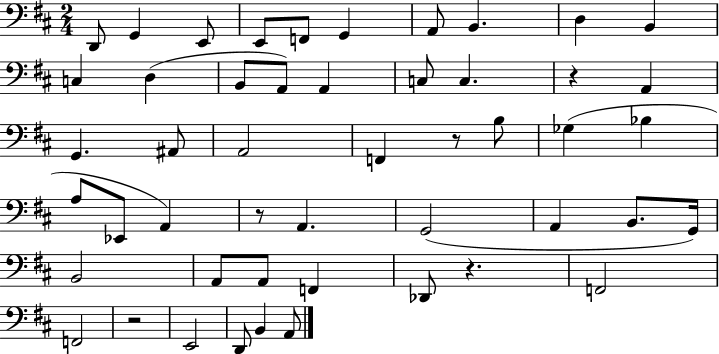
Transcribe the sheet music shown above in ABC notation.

X:1
T:
M:2/4
L:1/8
K:D clef=bass
D,, G,,2 E,, | E,, =F,, G,,2 | A,, B,,3 | D,2 B,,2 |
=C,2 (D,2 | B,, A,,) A,,2 | =C, =C,3 | z2 A,,2 |
G,,3 ^A,, | A,,4 | =F,,2 z B, | (_G,2 _B,2 |
A, _E,, A,,2) | z A,,3 | (G,,4 | A,,2 B,,3/2 G,,/2) |
B,,4 | A,, A,, =F,,2 | _D,, z3 | =F,,4 |
=F,,4 | z4 | E,,4 | D,, B,,2 A,, |]